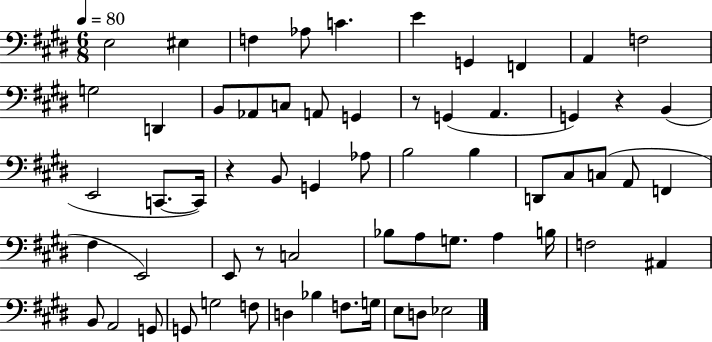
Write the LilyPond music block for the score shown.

{
  \clef bass
  \numericTimeSignature
  \time 6/8
  \key e \major
  \tempo 4 = 80
  e2 eis4 | f4 aes8 c'4. | e'4 g,4 f,4 | a,4 f2 | \break g2 d,4 | b,8 aes,8 c8 a,8 g,4 | r8 g,4( a,4. | g,4) r4 b,4( | \break e,2 c,8.~ c,16) | r4 b,8 g,4 aes8 | b2 b4 | d,8 cis8 c8( a,8 f,4 | \break fis4 e,2) | e,8 r8 c2 | bes8 a8 g8. a4 b16 | f2 ais,4 | \break b,8 a,2 g,8 | g,8 g2 f8 | d4 bes4 f8. g16 | e8 d8 ees2 | \break \bar "|."
}